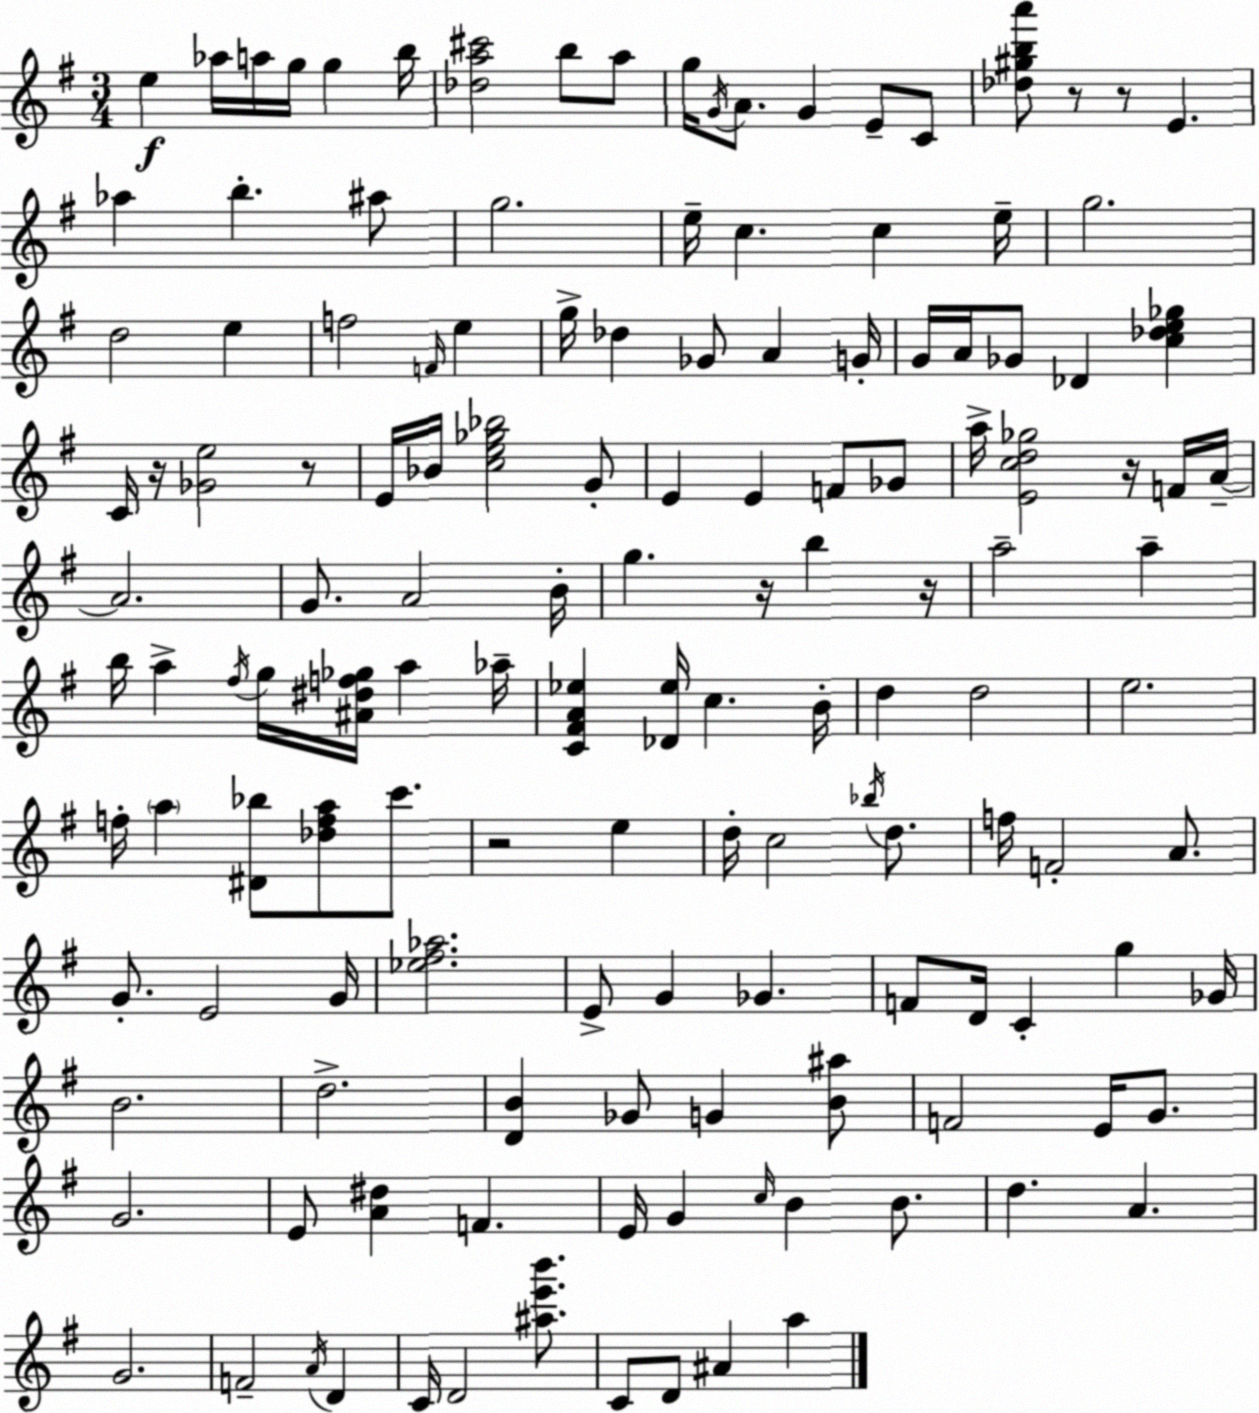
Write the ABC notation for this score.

X:1
T:
M:3/4
L:1/8
K:Em
!f!e2 _a/2 =a/2 g/2 g2 b/2 | [_da^c']4 b a | g/2 {/G/2} A3/2 G2 !tenuto!E C | [_d^gba'] z z E3 |
_a2 .b3 ^a | g6 | !tenuto!e/2 c3 c2 !tenuto!e/2 | g6 |
d4 e2 | =f4 {=F/2} e2 | !accent!g/2 _d2 _G A2 .=G/2 | G/2 A/2 _G _D2 [c_de_g]2 |
C/2 z/2 [_Ge]4 z | E/2 _B/2 [ce_g_b]4 .=G | E2 E2 =F _G | !accent!a/2 [Ecd_g]4 z/2 =F/2 !tenuto!A/2- |
A6 | G3/2 A4 .B/2 | g3 z/2 b2 z/2 | !tenuto!a4 !tenuto!a2 |
b/2 !accent!a2 {/f/2} g/2 [^A^d=f_g]/2 =a2 !tenuto!_a/2 | [CFA_e]2 [_D_e]/2 c3 .B/2 | d2 d4 | e6 |
.=f/2 a2 [^D_b] [_d=fa] c'3/2 | z4 e2 | .d/2 c4 {/_b/2} d3/2 | =f/2 .=F4 A3/2 |
.G3/2 E4 G/2 | [_ef_a]6 | !accent!E G2 _G3 | =F D/2 .C2 g2 _G/2 |
B6 | !accent!d6 | [DB]2 _G =G2 [B^a] | =F4 E/2 G3/2 |
G6 | E [A^d]2 =F3 | E/2 G2 {c/2} B2 B3/2 | d3 A3 |
G6 | !tenuto!=F4 {/A/2} D2 | C/2 D4 [^ae'b']3/2 | C D ^A2 =a2 |]